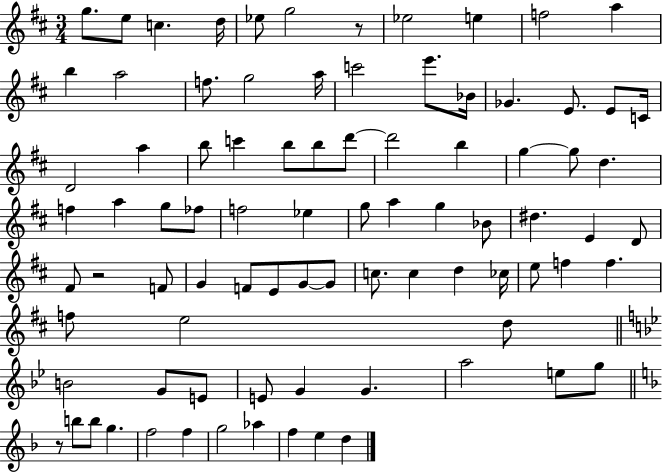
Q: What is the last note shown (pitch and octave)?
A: D5